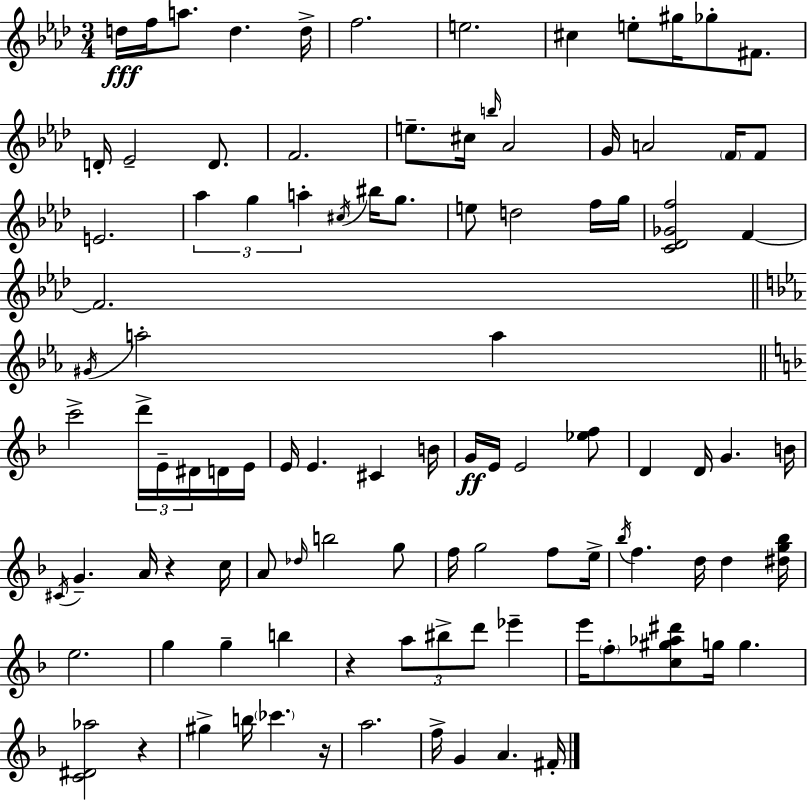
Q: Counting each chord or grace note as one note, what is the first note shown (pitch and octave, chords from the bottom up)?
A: D5